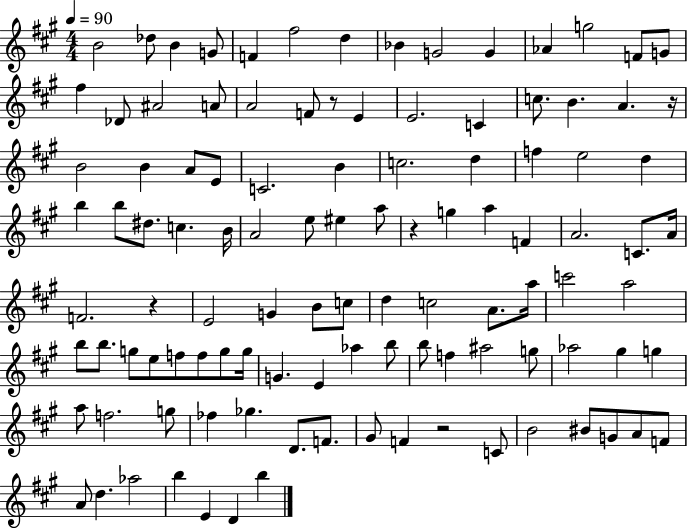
{
  \clef treble
  \numericTimeSignature
  \time 4/4
  \key a \major
  \tempo 4 = 90
  b'2 des''8 b'4 g'8 | f'4 fis''2 d''4 | bes'4 g'2 g'4 | aes'4 g''2 f'8 g'8 | \break fis''4 des'8 ais'2 a'8 | a'2 f'8 r8 e'4 | e'2. c'4 | c''8. b'4. a'4. r16 | \break b'2 b'4 a'8 e'8 | c'2. b'4 | c''2. d''4 | f''4 e''2 d''4 | \break b''4 b''8 dis''8. c''4. b'16 | a'2 e''8 eis''4 a''8 | r4 g''4 a''4 f'4 | a'2. c'8. a'16 | \break f'2. r4 | e'2 g'4 b'8 c''8 | d''4 c''2 a'8. a''16 | c'''2 a''2 | \break b''8 b''8. g''8 e''8 f''8 f''8 g''8 g''16 | g'4. e'4 aes''4 b''8 | b''8 f''4 ais''2 g''8 | aes''2 gis''4 g''4 | \break a''8 f''2. g''8 | fes''4 ges''4. d'8. f'8. | gis'8 f'4 r2 c'8 | b'2 bis'8 g'8 a'8 f'8 | \break a'8 d''4. aes''2 | b''4 e'4 d'4 b''4 | \bar "|."
}